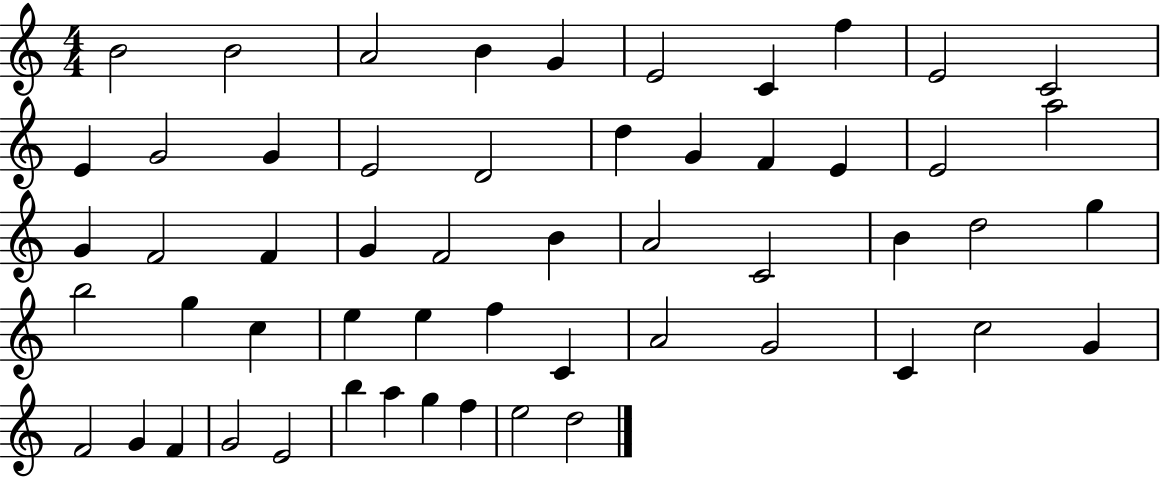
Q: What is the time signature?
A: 4/4